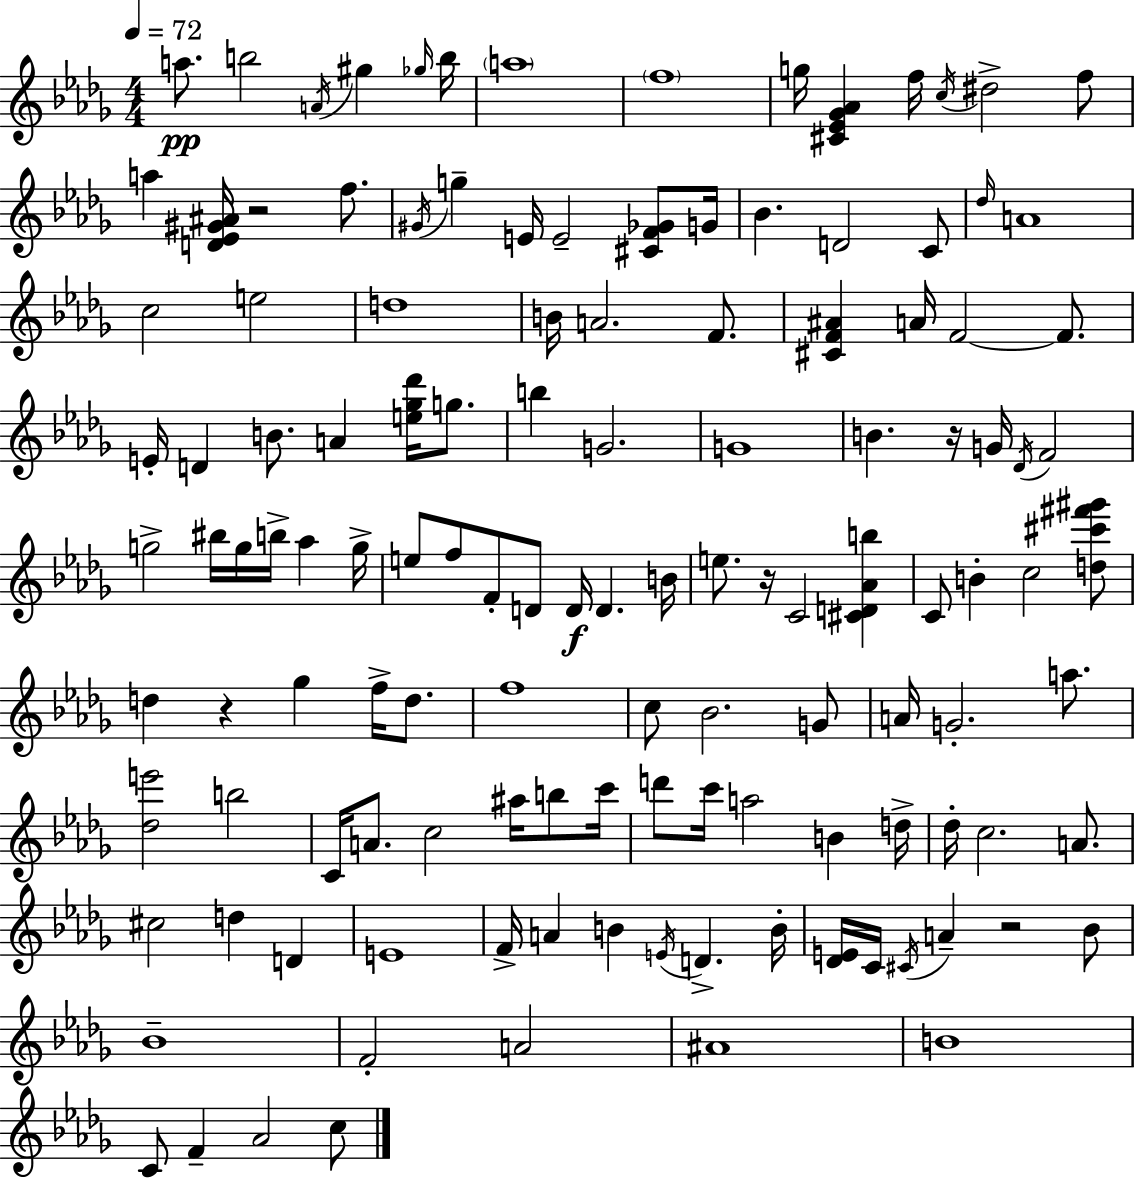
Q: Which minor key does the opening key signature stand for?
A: Bb minor